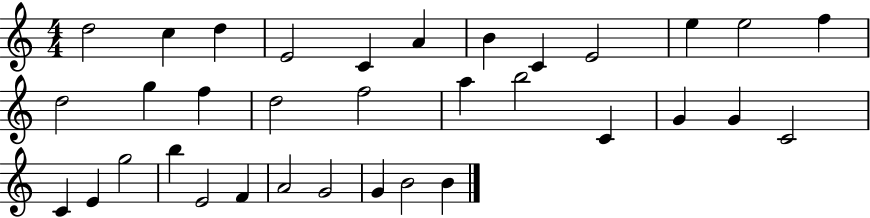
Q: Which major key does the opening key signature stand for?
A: C major